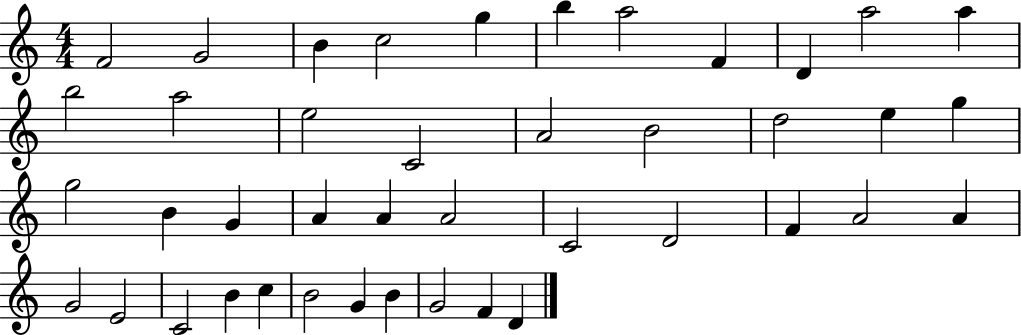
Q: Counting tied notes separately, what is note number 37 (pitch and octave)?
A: B4